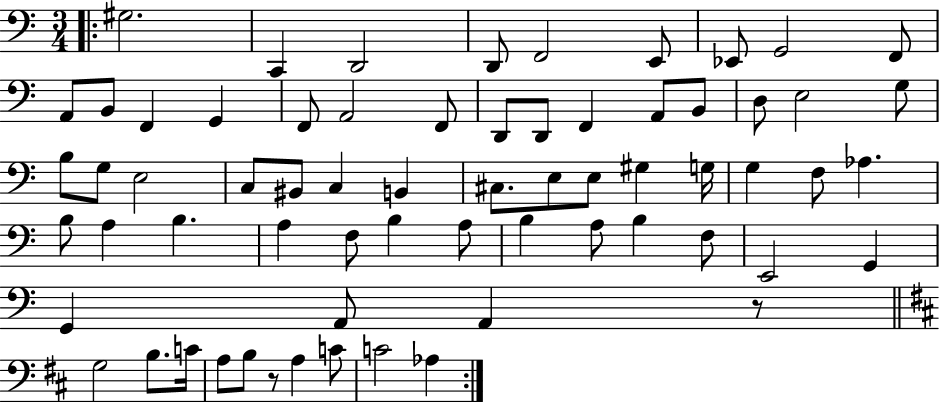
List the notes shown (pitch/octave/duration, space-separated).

G#3/h. C2/q D2/h D2/e F2/h E2/e Eb2/e G2/h F2/e A2/e B2/e F2/q G2/q F2/e A2/h F2/e D2/e D2/e F2/q A2/e B2/e D3/e E3/h G3/e B3/e G3/e E3/h C3/e B#2/e C3/q B2/q C#3/e. E3/e E3/e G#3/q G3/s G3/q F3/e Ab3/q. B3/e A3/q B3/q. A3/q F3/e B3/q A3/e B3/q A3/e B3/q F3/e E2/h G2/q G2/q A2/e A2/q R/e G3/h B3/e. C4/s A3/e B3/e R/e A3/q C4/e C4/h Ab3/q